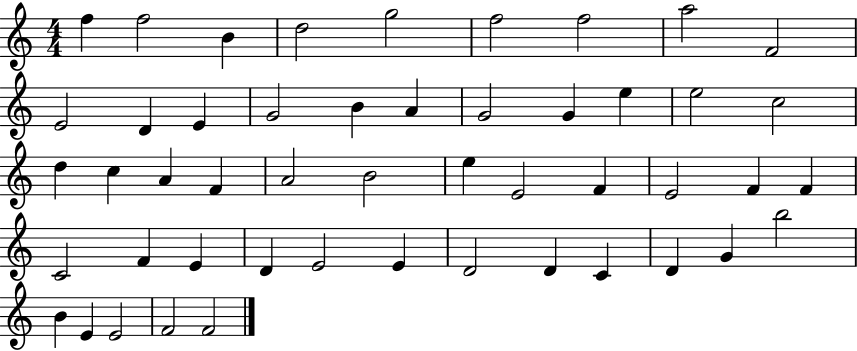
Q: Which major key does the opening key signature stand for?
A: C major